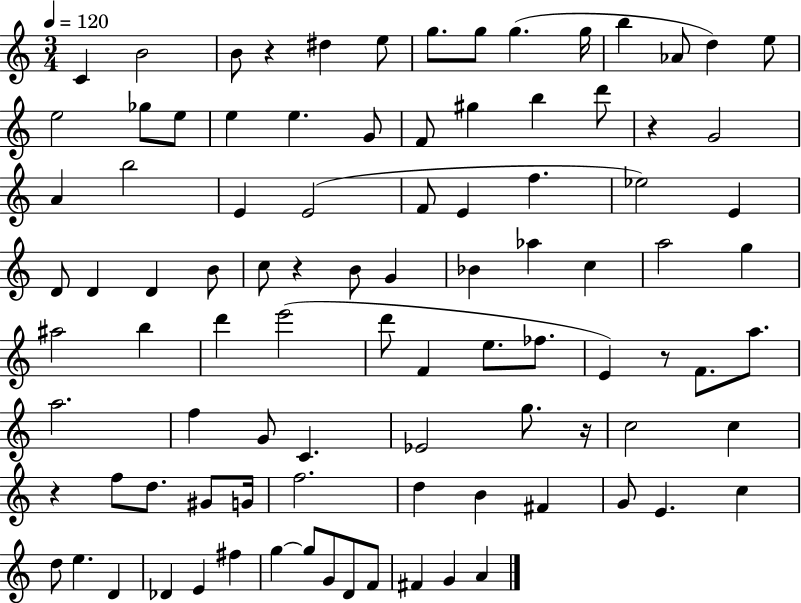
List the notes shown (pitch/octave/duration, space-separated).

C4/q B4/h B4/e R/q D#5/q E5/e G5/e. G5/e G5/q. G5/s B5/q Ab4/e D5/q E5/e E5/h Gb5/e E5/e E5/q E5/q. G4/e F4/e G#5/q B5/q D6/e R/q G4/h A4/q B5/h E4/q E4/h F4/e E4/q F5/q. Eb5/h E4/q D4/e D4/q D4/q B4/e C5/e R/q B4/e G4/q Bb4/q Ab5/q C5/q A5/h G5/q A#5/h B5/q D6/q E6/h D6/e F4/q E5/e. Fb5/e. E4/q R/e F4/e. A5/e. A5/h. F5/q G4/e C4/q. Eb4/h G5/e. R/s C5/h C5/q R/q F5/e D5/e. G#4/e G4/s F5/h. D5/q B4/q F#4/q G4/e E4/q. C5/q D5/e E5/q. D4/q Db4/q E4/q F#5/q G5/q G5/e G4/e D4/e F4/e F#4/q G4/q A4/q